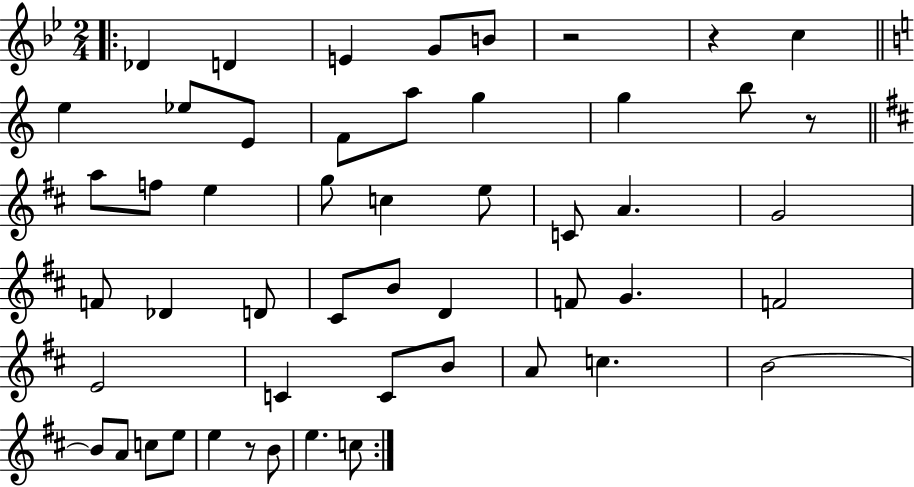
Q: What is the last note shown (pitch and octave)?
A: C5